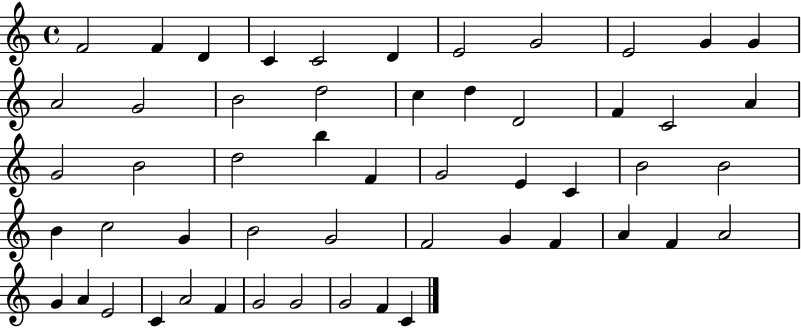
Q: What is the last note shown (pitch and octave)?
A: C4